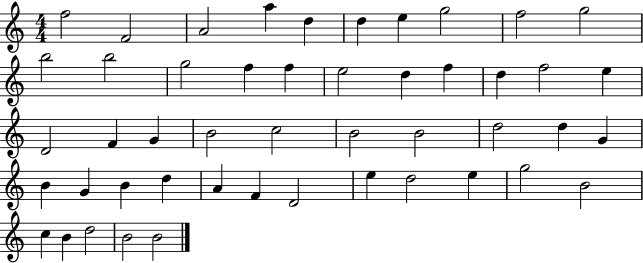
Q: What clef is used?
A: treble